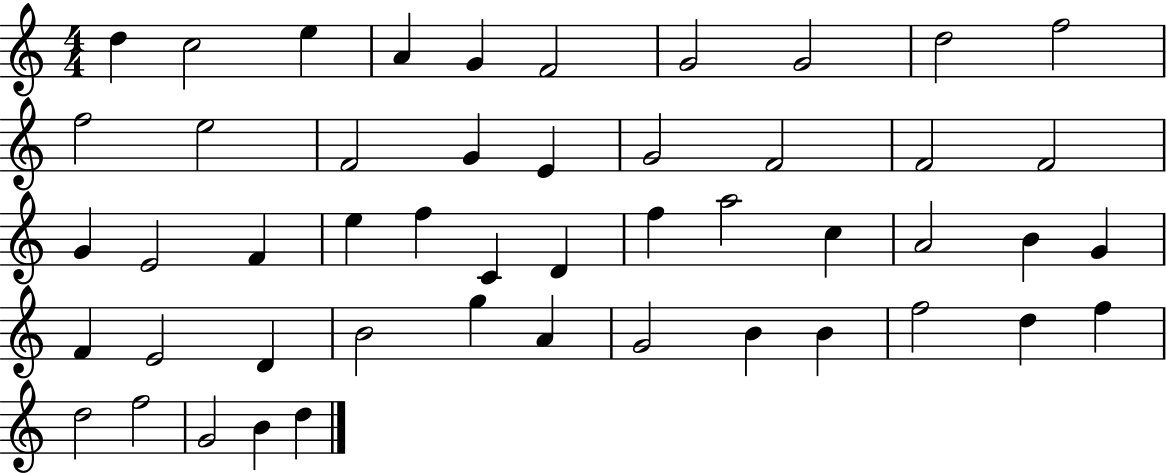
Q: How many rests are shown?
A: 0